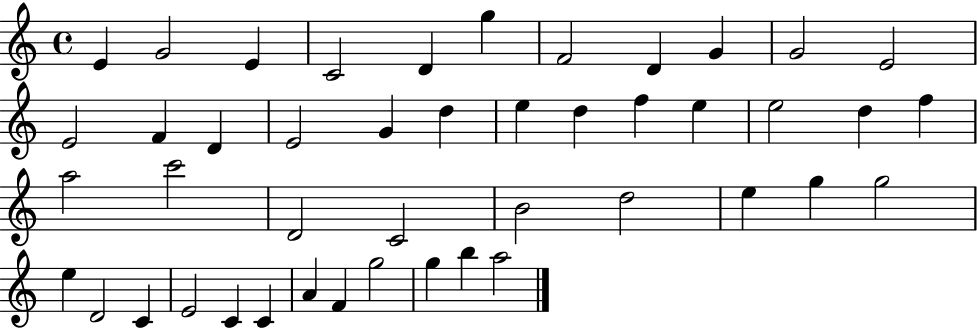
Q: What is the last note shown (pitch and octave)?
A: A5